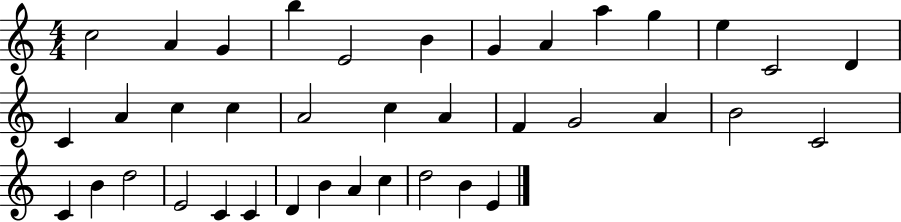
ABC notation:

X:1
T:
M:4/4
L:1/8
K:C
c4 A2 G2 | b2 E4 B2 | G2 A2 a2 g2 | e2 C4 D2 |
C2 A2 c2 c2 | A4 c2 A2 | F2 G4 A2 | B4 C4 |
C2 B2 d4 | E4 C2 C2 | D2 B2 A2 c2 | d4 B2 E2 |]